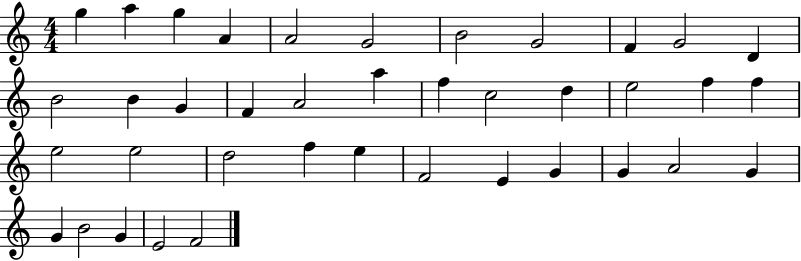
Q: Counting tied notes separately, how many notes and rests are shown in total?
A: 39